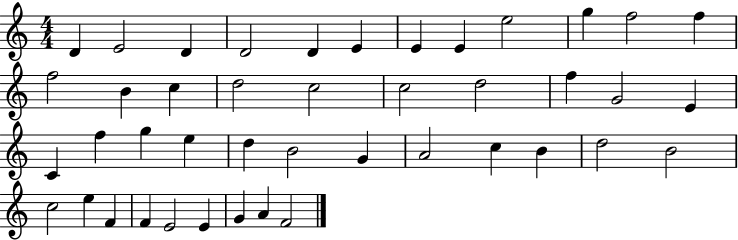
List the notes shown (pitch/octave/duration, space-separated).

D4/q E4/h D4/q D4/h D4/q E4/q E4/q E4/q E5/h G5/q F5/h F5/q F5/h B4/q C5/q D5/h C5/h C5/h D5/h F5/q G4/h E4/q C4/q F5/q G5/q E5/q D5/q B4/h G4/q A4/h C5/q B4/q D5/h B4/h C5/h E5/q F4/q F4/q E4/h E4/q G4/q A4/q F4/h